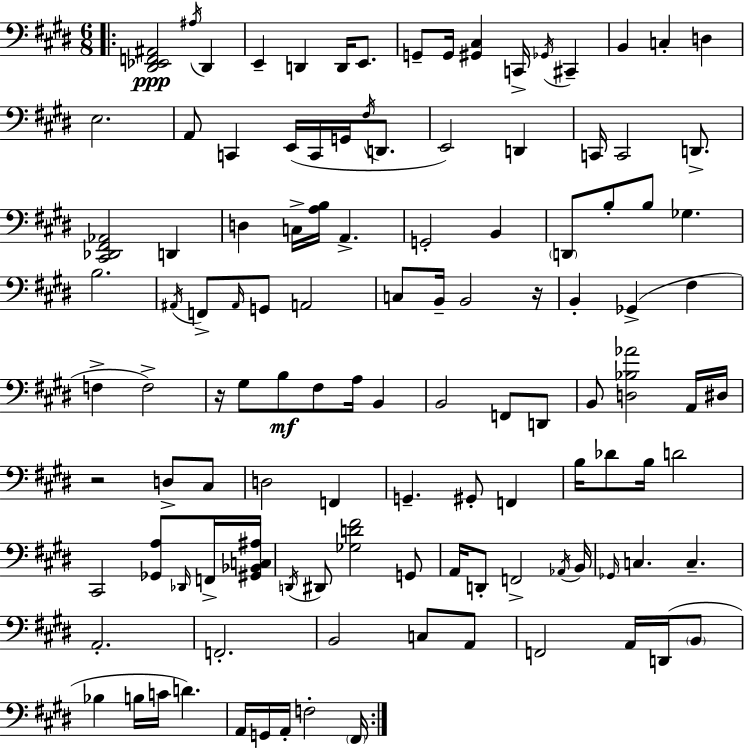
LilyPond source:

{
  \clef bass
  \numericTimeSignature
  \time 6/8
  \key e \major
  \repeat volta 2 { \bar ".|:" <dis, ees, f, ais,>2\ppp \acciaccatura { ais16 } dis,4 | e,4-- d,4 d,16 e,8. | g,8-- g,16 <gis, cis>4 c,16-> \acciaccatura { ges,16 } cis,4-- | b,4 c4-. d4 | \break e2. | a,8 c,4 e,16( c,16 g,16 \acciaccatura { fis16 } d,8. | e,2) d,4 | c,16 c,2 d,8.-> | \break <cis, des, fis, aes,>2 d,4 | d4 c16-> <a b>16 a,4.-> | g,2-. b,4 | \parenthesize d,8 b8-. b8 ges4. | \break b2. | \acciaccatura { ais,16 } f,8-> \grace { ais,16 } g,8 a,2 | c8 b,16-- b,2 r16 | b,4-. ges,4->( fis4 | \break f4-> f2->) | r16 gis8 b8\mf fis8 a16 b,4 | b,2 f,8 d,8 | b,8 <d bes aes'>2 a,16 dis16 | \break r2 d8-> cis8 | d2 f,4 | g,4.-- gis,8-. f,4 | b16 des'8 b16 d'2 | \break cis,2 <ges, a>8 \grace { des,16 } f,16-> <gis, bes, c ais>16 | \acciaccatura { d,16 } dis,8 <ges d' fis'>2 g,8 | a,16 d,8-. f,2-> \acciaccatura { aes,16 } b,16 | \grace { ges,16 } c4. c4.-- | \break a,2.-. | f,2.-. | b,2 c8 a,8 | f,2 a,16 d,16( \parenthesize b,8 | \break bes4 b16 c'16 d'4.) | a,16 g,16 a,16-. f2-. \parenthesize fis,16 | }
}